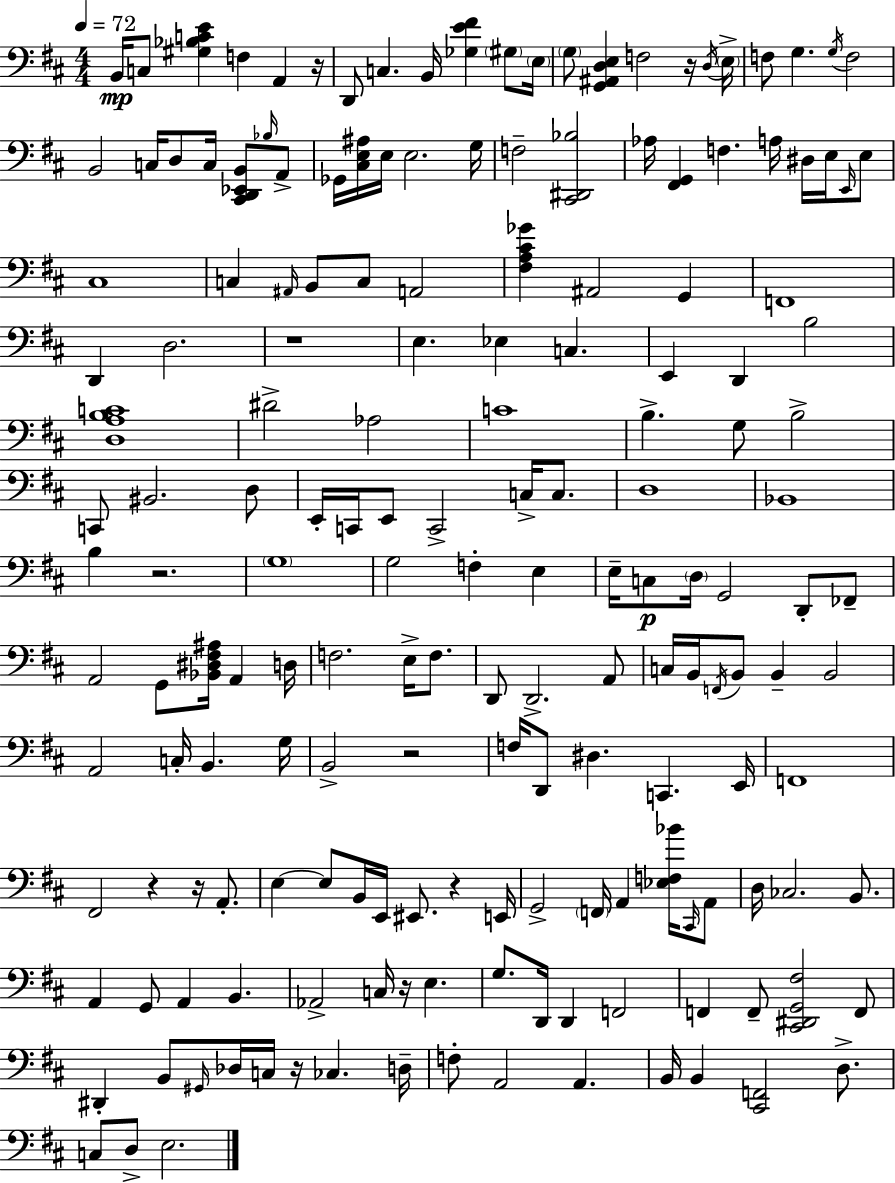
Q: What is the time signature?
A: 4/4